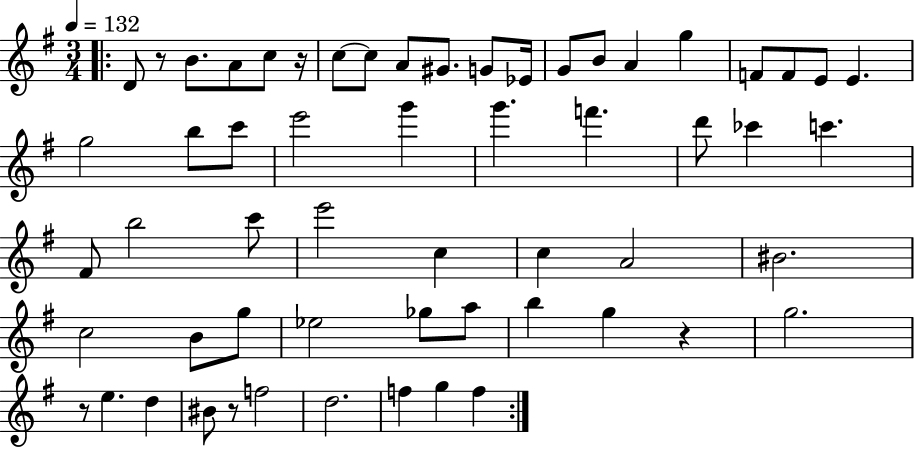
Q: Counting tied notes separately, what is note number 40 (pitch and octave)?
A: Eb5